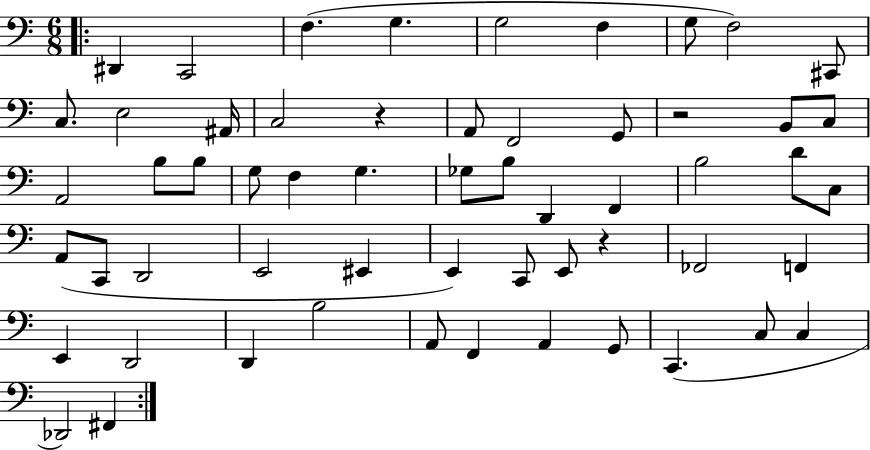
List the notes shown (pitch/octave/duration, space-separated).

D#2/q C2/h F3/q. G3/q. G3/h F3/q G3/e F3/h C#2/e C3/e. E3/h A#2/s C3/h R/q A2/e F2/h G2/e R/h B2/e C3/e A2/h B3/e B3/e G3/e F3/q G3/q. Gb3/e B3/e D2/q F2/q B3/h D4/e C3/e A2/e C2/e D2/h E2/h E#2/q E2/q C2/e E2/e R/q Fb2/h F2/q E2/q D2/h D2/q B3/h A2/e F2/q A2/q G2/e C2/q. C3/e C3/q Db2/h F#2/q